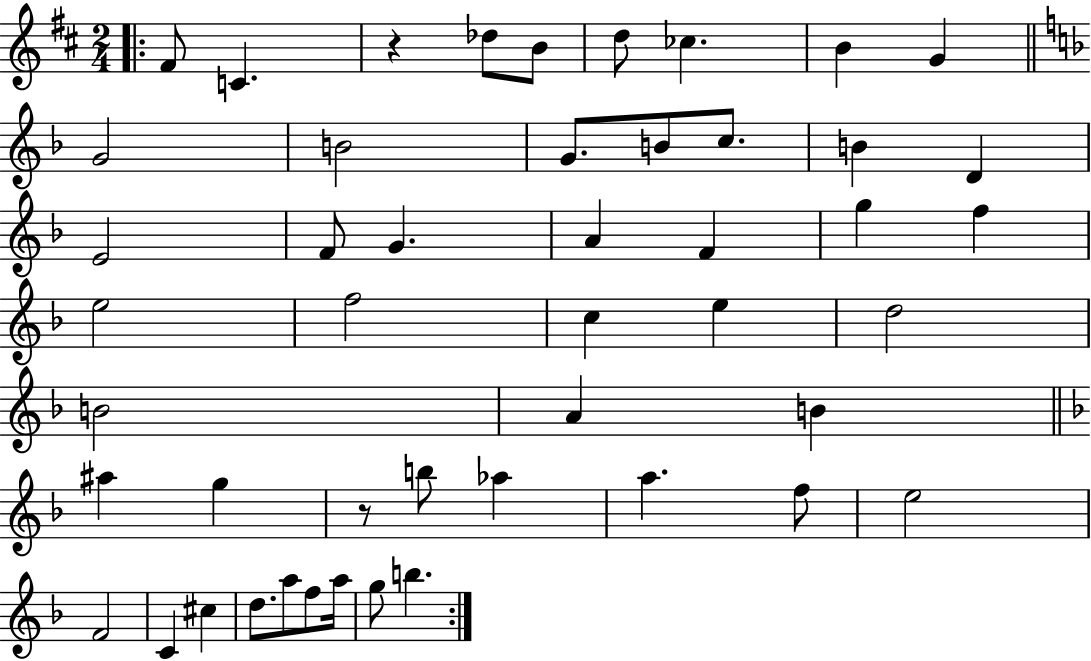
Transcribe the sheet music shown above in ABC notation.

X:1
T:
M:2/4
L:1/8
K:D
|: F =C3 | z2 _d B | d _c3 | B2 G2 ||
K:F
G4 | =B4 | G3/2 =B c3/2 | =B2 D2 |
E4 | F G3 | A2 F2 | g2 f2 |
e4 | f4 | c2 e2 | d4 |
=B4 | A2 =B2 ||
K:F
^a2 g2 | z =b _a2 | a3 f | e4 |
F4 | C2 ^c2 | d3/2 a f a/2 | g =b3 :|